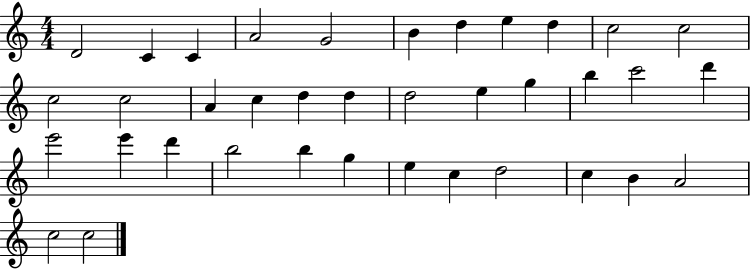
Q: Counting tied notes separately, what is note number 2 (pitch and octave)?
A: C4